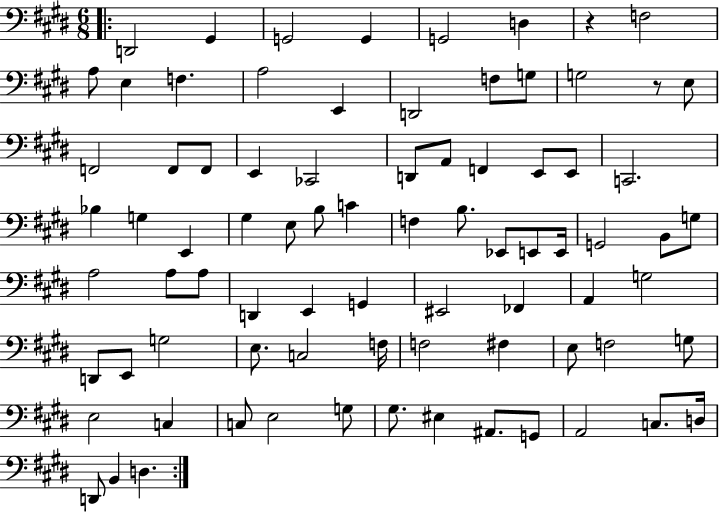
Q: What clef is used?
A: bass